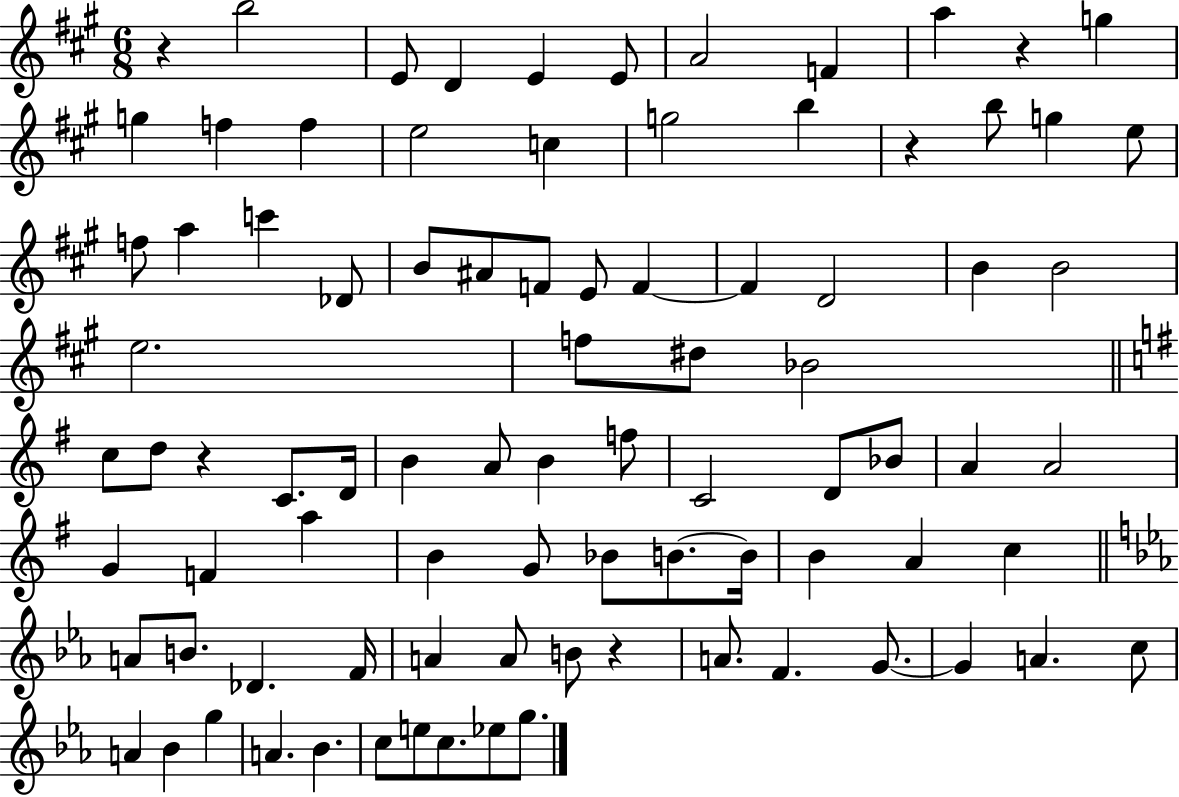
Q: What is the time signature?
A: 6/8